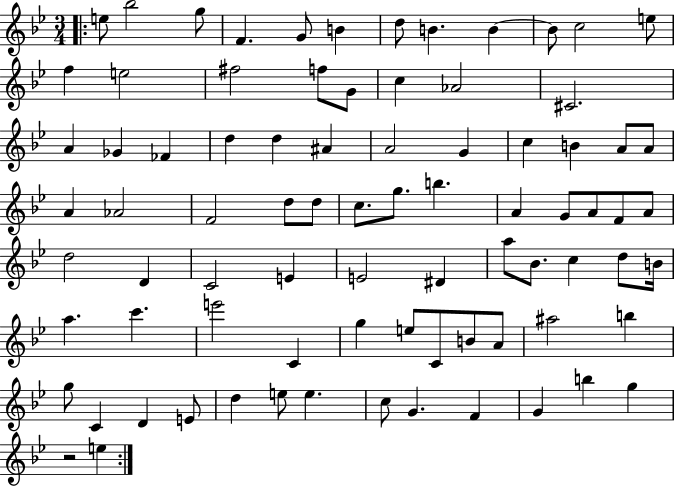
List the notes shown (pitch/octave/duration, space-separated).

E5/e Bb5/h G5/e F4/q. G4/e B4/q D5/e B4/q. B4/q B4/e C5/h E5/e F5/q E5/h F#5/h F5/e G4/e C5/q Ab4/h C#4/h. A4/q Gb4/q Fb4/q D5/q D5/q A#4/q A4/h G4/q C5/q B4/q A4/e A4/e A4/q Ab4/h F4/h D5/e D5/e C5/e. G5/e. B5/q. A4/q G4/e A4/e F4/e A4/e D5/h D4/q C4/h E4/q E4/h D#4/q A5/e Bb4/e. C5/q D5/e B4/s A5/q. C6/q. E6/h C4/q G5/q E5/e C4/e B4/e A4/e A#5/h B5/q G5/e C4/q D4/q E4/e D5/q E5/e E5/q. C5/e G4/q. F4/q G4/q B5/q G5/q R/h E5/q